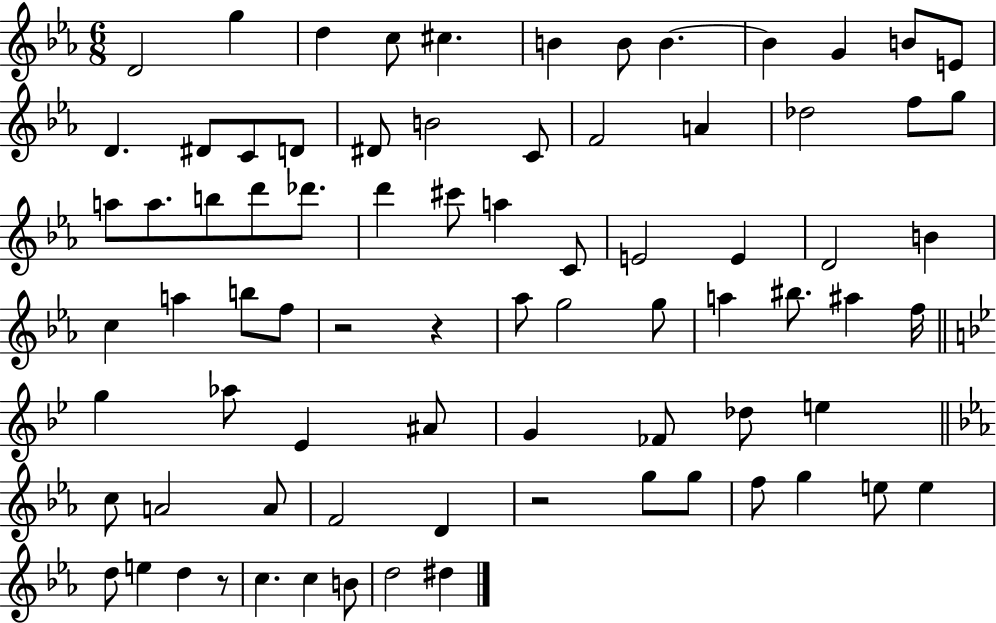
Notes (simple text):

D4/h G5/q D5/q C5/e C#5/q. B4/q B4/e B4/q. B4/q G4/q B4/e E4/e D4/q. D#4/e C4/e D4/e D#4/e B4/h C4/e F4/h A4/q Db5/h F5/e G5/e A5/e A5/e. B5/e D6/e Db6/e. D6/q C#6/e A5/q C4/e E4/h E4/q D4/h B4/q C5/q A5/q B5/e F5/e R/h R/q Ab5/e G5/h G5/e A5/q B#5/e. A#5/q F5/s G5/q Ab5/e Eb4/q A#4/e G4/q Fb4/e Db5/e E5/q C5/e A4/h A4/e F4/h D4/q R/h G5/e G5/e F5/e G5/q E5/e E5/q D5/e E5/q D5/q R/e C5/q. C5/q B4/e D5/h D#5/q